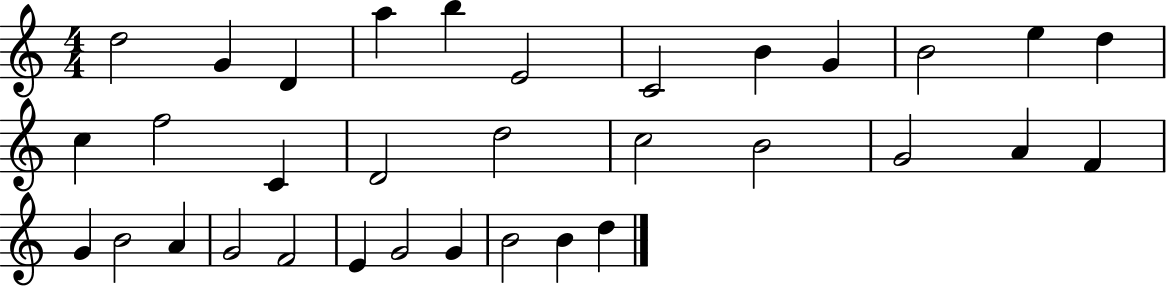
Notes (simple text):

D5/h G4/q D4/q A5/q B5/q E4/h C4/h B4/q G4/q B4/h E5/q D5/q C5/q F5/h C4/q D4/h D5/h C5/h B4/h G4/h A4/q F4/q G4/q B4/h A4/q G4/h F4/h E4/q G4/h G4/q B4/h B4/q D5/q